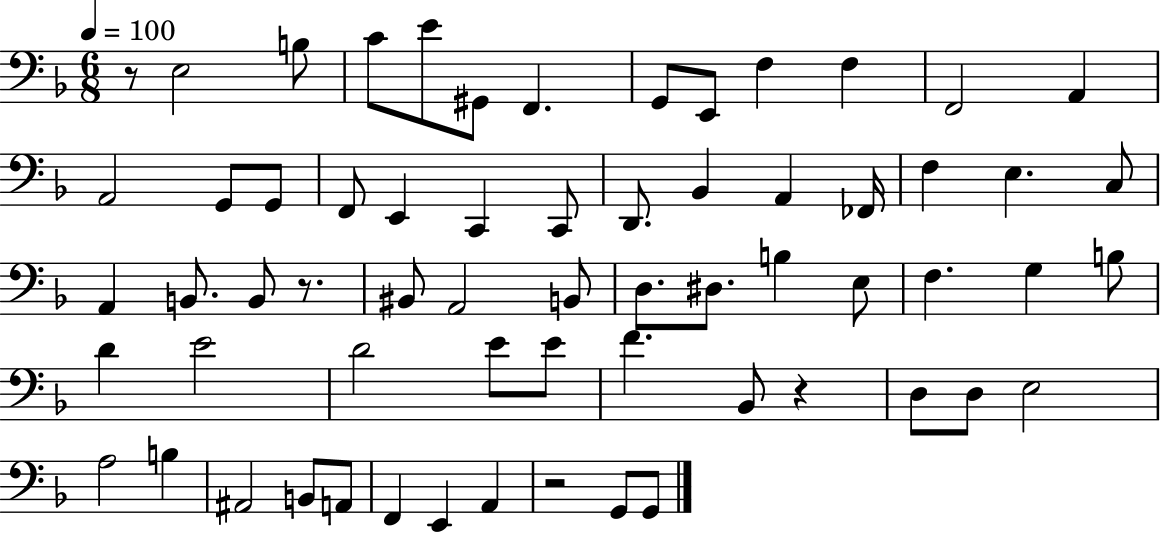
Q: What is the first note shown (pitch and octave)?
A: E3